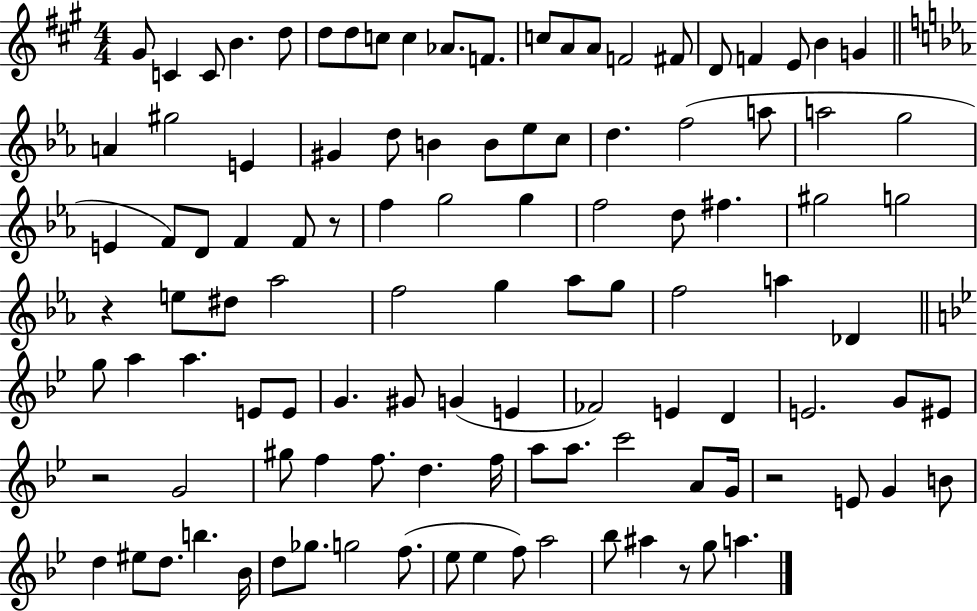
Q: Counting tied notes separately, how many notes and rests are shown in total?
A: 109